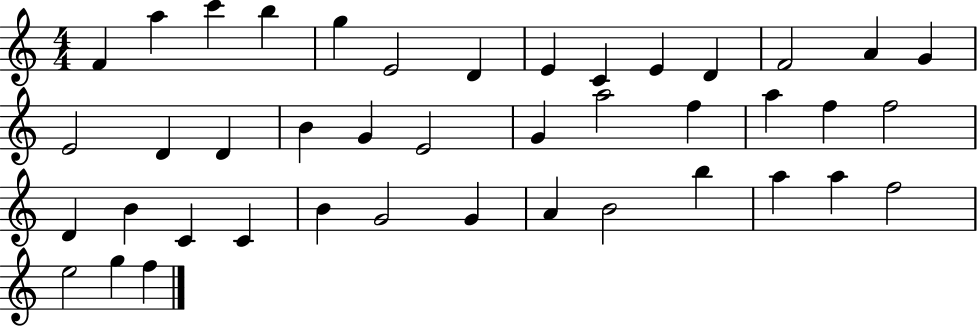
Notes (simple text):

F4/q A5/q C6/q B5/q G5/q E4/h D4/q E4/q C4/q E4/q D4/q F4/h A4/q G4/q E4/h D4/q D4/q B4/q G4/q E4/h G4/q A5/h F5/q A5/q F5/q F5/h D4/q B4/q C4/q C4/q B4/q G4/h G4/q A4/q B4/h B5/q A5/q A5/q F5/h E5/h G5/q F5/q